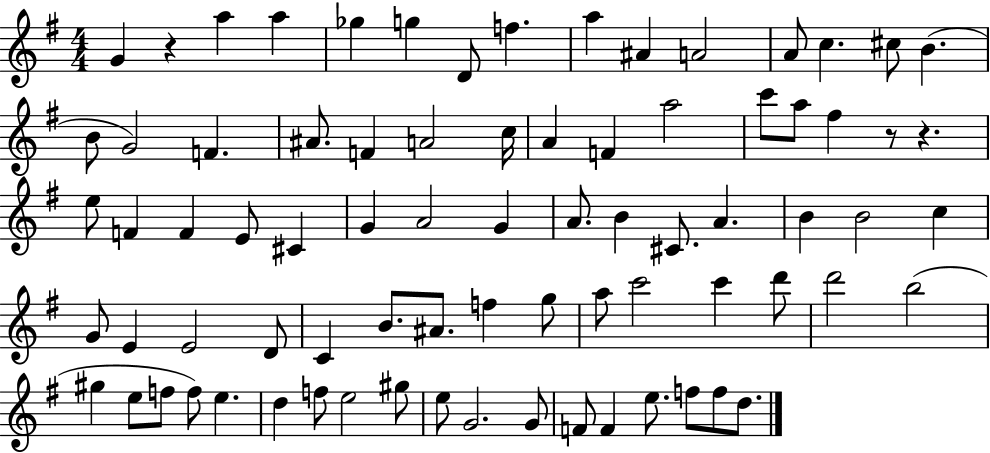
X:1
T:
M:4/4
L:1/8
K:G
G2 z2 a2 a2 | _g2 =g2 D =f3 | a2 ^A2 =A4 | A c3 ^c (B3 |
B G4) =F3 | ^A3/2 =F2 =A4 c/2 | A2 =F2 a4 | c' a f2 z z3 |
e =F2 =F2 E ^C2 | G2 A4 G2 | A3/2 B2 ^C3/2 A3 | B2 B4 c2 |
G E2 E4 D | C2 B3/2 ^A3/2 =f2 g | a c'4 c'2 d' | d'4 (b4 |
^g2 e =f =f) e3 | d2 =f e4 ^g | e G6 G | =F =F2 e3/2 =f =f d3/2 |]